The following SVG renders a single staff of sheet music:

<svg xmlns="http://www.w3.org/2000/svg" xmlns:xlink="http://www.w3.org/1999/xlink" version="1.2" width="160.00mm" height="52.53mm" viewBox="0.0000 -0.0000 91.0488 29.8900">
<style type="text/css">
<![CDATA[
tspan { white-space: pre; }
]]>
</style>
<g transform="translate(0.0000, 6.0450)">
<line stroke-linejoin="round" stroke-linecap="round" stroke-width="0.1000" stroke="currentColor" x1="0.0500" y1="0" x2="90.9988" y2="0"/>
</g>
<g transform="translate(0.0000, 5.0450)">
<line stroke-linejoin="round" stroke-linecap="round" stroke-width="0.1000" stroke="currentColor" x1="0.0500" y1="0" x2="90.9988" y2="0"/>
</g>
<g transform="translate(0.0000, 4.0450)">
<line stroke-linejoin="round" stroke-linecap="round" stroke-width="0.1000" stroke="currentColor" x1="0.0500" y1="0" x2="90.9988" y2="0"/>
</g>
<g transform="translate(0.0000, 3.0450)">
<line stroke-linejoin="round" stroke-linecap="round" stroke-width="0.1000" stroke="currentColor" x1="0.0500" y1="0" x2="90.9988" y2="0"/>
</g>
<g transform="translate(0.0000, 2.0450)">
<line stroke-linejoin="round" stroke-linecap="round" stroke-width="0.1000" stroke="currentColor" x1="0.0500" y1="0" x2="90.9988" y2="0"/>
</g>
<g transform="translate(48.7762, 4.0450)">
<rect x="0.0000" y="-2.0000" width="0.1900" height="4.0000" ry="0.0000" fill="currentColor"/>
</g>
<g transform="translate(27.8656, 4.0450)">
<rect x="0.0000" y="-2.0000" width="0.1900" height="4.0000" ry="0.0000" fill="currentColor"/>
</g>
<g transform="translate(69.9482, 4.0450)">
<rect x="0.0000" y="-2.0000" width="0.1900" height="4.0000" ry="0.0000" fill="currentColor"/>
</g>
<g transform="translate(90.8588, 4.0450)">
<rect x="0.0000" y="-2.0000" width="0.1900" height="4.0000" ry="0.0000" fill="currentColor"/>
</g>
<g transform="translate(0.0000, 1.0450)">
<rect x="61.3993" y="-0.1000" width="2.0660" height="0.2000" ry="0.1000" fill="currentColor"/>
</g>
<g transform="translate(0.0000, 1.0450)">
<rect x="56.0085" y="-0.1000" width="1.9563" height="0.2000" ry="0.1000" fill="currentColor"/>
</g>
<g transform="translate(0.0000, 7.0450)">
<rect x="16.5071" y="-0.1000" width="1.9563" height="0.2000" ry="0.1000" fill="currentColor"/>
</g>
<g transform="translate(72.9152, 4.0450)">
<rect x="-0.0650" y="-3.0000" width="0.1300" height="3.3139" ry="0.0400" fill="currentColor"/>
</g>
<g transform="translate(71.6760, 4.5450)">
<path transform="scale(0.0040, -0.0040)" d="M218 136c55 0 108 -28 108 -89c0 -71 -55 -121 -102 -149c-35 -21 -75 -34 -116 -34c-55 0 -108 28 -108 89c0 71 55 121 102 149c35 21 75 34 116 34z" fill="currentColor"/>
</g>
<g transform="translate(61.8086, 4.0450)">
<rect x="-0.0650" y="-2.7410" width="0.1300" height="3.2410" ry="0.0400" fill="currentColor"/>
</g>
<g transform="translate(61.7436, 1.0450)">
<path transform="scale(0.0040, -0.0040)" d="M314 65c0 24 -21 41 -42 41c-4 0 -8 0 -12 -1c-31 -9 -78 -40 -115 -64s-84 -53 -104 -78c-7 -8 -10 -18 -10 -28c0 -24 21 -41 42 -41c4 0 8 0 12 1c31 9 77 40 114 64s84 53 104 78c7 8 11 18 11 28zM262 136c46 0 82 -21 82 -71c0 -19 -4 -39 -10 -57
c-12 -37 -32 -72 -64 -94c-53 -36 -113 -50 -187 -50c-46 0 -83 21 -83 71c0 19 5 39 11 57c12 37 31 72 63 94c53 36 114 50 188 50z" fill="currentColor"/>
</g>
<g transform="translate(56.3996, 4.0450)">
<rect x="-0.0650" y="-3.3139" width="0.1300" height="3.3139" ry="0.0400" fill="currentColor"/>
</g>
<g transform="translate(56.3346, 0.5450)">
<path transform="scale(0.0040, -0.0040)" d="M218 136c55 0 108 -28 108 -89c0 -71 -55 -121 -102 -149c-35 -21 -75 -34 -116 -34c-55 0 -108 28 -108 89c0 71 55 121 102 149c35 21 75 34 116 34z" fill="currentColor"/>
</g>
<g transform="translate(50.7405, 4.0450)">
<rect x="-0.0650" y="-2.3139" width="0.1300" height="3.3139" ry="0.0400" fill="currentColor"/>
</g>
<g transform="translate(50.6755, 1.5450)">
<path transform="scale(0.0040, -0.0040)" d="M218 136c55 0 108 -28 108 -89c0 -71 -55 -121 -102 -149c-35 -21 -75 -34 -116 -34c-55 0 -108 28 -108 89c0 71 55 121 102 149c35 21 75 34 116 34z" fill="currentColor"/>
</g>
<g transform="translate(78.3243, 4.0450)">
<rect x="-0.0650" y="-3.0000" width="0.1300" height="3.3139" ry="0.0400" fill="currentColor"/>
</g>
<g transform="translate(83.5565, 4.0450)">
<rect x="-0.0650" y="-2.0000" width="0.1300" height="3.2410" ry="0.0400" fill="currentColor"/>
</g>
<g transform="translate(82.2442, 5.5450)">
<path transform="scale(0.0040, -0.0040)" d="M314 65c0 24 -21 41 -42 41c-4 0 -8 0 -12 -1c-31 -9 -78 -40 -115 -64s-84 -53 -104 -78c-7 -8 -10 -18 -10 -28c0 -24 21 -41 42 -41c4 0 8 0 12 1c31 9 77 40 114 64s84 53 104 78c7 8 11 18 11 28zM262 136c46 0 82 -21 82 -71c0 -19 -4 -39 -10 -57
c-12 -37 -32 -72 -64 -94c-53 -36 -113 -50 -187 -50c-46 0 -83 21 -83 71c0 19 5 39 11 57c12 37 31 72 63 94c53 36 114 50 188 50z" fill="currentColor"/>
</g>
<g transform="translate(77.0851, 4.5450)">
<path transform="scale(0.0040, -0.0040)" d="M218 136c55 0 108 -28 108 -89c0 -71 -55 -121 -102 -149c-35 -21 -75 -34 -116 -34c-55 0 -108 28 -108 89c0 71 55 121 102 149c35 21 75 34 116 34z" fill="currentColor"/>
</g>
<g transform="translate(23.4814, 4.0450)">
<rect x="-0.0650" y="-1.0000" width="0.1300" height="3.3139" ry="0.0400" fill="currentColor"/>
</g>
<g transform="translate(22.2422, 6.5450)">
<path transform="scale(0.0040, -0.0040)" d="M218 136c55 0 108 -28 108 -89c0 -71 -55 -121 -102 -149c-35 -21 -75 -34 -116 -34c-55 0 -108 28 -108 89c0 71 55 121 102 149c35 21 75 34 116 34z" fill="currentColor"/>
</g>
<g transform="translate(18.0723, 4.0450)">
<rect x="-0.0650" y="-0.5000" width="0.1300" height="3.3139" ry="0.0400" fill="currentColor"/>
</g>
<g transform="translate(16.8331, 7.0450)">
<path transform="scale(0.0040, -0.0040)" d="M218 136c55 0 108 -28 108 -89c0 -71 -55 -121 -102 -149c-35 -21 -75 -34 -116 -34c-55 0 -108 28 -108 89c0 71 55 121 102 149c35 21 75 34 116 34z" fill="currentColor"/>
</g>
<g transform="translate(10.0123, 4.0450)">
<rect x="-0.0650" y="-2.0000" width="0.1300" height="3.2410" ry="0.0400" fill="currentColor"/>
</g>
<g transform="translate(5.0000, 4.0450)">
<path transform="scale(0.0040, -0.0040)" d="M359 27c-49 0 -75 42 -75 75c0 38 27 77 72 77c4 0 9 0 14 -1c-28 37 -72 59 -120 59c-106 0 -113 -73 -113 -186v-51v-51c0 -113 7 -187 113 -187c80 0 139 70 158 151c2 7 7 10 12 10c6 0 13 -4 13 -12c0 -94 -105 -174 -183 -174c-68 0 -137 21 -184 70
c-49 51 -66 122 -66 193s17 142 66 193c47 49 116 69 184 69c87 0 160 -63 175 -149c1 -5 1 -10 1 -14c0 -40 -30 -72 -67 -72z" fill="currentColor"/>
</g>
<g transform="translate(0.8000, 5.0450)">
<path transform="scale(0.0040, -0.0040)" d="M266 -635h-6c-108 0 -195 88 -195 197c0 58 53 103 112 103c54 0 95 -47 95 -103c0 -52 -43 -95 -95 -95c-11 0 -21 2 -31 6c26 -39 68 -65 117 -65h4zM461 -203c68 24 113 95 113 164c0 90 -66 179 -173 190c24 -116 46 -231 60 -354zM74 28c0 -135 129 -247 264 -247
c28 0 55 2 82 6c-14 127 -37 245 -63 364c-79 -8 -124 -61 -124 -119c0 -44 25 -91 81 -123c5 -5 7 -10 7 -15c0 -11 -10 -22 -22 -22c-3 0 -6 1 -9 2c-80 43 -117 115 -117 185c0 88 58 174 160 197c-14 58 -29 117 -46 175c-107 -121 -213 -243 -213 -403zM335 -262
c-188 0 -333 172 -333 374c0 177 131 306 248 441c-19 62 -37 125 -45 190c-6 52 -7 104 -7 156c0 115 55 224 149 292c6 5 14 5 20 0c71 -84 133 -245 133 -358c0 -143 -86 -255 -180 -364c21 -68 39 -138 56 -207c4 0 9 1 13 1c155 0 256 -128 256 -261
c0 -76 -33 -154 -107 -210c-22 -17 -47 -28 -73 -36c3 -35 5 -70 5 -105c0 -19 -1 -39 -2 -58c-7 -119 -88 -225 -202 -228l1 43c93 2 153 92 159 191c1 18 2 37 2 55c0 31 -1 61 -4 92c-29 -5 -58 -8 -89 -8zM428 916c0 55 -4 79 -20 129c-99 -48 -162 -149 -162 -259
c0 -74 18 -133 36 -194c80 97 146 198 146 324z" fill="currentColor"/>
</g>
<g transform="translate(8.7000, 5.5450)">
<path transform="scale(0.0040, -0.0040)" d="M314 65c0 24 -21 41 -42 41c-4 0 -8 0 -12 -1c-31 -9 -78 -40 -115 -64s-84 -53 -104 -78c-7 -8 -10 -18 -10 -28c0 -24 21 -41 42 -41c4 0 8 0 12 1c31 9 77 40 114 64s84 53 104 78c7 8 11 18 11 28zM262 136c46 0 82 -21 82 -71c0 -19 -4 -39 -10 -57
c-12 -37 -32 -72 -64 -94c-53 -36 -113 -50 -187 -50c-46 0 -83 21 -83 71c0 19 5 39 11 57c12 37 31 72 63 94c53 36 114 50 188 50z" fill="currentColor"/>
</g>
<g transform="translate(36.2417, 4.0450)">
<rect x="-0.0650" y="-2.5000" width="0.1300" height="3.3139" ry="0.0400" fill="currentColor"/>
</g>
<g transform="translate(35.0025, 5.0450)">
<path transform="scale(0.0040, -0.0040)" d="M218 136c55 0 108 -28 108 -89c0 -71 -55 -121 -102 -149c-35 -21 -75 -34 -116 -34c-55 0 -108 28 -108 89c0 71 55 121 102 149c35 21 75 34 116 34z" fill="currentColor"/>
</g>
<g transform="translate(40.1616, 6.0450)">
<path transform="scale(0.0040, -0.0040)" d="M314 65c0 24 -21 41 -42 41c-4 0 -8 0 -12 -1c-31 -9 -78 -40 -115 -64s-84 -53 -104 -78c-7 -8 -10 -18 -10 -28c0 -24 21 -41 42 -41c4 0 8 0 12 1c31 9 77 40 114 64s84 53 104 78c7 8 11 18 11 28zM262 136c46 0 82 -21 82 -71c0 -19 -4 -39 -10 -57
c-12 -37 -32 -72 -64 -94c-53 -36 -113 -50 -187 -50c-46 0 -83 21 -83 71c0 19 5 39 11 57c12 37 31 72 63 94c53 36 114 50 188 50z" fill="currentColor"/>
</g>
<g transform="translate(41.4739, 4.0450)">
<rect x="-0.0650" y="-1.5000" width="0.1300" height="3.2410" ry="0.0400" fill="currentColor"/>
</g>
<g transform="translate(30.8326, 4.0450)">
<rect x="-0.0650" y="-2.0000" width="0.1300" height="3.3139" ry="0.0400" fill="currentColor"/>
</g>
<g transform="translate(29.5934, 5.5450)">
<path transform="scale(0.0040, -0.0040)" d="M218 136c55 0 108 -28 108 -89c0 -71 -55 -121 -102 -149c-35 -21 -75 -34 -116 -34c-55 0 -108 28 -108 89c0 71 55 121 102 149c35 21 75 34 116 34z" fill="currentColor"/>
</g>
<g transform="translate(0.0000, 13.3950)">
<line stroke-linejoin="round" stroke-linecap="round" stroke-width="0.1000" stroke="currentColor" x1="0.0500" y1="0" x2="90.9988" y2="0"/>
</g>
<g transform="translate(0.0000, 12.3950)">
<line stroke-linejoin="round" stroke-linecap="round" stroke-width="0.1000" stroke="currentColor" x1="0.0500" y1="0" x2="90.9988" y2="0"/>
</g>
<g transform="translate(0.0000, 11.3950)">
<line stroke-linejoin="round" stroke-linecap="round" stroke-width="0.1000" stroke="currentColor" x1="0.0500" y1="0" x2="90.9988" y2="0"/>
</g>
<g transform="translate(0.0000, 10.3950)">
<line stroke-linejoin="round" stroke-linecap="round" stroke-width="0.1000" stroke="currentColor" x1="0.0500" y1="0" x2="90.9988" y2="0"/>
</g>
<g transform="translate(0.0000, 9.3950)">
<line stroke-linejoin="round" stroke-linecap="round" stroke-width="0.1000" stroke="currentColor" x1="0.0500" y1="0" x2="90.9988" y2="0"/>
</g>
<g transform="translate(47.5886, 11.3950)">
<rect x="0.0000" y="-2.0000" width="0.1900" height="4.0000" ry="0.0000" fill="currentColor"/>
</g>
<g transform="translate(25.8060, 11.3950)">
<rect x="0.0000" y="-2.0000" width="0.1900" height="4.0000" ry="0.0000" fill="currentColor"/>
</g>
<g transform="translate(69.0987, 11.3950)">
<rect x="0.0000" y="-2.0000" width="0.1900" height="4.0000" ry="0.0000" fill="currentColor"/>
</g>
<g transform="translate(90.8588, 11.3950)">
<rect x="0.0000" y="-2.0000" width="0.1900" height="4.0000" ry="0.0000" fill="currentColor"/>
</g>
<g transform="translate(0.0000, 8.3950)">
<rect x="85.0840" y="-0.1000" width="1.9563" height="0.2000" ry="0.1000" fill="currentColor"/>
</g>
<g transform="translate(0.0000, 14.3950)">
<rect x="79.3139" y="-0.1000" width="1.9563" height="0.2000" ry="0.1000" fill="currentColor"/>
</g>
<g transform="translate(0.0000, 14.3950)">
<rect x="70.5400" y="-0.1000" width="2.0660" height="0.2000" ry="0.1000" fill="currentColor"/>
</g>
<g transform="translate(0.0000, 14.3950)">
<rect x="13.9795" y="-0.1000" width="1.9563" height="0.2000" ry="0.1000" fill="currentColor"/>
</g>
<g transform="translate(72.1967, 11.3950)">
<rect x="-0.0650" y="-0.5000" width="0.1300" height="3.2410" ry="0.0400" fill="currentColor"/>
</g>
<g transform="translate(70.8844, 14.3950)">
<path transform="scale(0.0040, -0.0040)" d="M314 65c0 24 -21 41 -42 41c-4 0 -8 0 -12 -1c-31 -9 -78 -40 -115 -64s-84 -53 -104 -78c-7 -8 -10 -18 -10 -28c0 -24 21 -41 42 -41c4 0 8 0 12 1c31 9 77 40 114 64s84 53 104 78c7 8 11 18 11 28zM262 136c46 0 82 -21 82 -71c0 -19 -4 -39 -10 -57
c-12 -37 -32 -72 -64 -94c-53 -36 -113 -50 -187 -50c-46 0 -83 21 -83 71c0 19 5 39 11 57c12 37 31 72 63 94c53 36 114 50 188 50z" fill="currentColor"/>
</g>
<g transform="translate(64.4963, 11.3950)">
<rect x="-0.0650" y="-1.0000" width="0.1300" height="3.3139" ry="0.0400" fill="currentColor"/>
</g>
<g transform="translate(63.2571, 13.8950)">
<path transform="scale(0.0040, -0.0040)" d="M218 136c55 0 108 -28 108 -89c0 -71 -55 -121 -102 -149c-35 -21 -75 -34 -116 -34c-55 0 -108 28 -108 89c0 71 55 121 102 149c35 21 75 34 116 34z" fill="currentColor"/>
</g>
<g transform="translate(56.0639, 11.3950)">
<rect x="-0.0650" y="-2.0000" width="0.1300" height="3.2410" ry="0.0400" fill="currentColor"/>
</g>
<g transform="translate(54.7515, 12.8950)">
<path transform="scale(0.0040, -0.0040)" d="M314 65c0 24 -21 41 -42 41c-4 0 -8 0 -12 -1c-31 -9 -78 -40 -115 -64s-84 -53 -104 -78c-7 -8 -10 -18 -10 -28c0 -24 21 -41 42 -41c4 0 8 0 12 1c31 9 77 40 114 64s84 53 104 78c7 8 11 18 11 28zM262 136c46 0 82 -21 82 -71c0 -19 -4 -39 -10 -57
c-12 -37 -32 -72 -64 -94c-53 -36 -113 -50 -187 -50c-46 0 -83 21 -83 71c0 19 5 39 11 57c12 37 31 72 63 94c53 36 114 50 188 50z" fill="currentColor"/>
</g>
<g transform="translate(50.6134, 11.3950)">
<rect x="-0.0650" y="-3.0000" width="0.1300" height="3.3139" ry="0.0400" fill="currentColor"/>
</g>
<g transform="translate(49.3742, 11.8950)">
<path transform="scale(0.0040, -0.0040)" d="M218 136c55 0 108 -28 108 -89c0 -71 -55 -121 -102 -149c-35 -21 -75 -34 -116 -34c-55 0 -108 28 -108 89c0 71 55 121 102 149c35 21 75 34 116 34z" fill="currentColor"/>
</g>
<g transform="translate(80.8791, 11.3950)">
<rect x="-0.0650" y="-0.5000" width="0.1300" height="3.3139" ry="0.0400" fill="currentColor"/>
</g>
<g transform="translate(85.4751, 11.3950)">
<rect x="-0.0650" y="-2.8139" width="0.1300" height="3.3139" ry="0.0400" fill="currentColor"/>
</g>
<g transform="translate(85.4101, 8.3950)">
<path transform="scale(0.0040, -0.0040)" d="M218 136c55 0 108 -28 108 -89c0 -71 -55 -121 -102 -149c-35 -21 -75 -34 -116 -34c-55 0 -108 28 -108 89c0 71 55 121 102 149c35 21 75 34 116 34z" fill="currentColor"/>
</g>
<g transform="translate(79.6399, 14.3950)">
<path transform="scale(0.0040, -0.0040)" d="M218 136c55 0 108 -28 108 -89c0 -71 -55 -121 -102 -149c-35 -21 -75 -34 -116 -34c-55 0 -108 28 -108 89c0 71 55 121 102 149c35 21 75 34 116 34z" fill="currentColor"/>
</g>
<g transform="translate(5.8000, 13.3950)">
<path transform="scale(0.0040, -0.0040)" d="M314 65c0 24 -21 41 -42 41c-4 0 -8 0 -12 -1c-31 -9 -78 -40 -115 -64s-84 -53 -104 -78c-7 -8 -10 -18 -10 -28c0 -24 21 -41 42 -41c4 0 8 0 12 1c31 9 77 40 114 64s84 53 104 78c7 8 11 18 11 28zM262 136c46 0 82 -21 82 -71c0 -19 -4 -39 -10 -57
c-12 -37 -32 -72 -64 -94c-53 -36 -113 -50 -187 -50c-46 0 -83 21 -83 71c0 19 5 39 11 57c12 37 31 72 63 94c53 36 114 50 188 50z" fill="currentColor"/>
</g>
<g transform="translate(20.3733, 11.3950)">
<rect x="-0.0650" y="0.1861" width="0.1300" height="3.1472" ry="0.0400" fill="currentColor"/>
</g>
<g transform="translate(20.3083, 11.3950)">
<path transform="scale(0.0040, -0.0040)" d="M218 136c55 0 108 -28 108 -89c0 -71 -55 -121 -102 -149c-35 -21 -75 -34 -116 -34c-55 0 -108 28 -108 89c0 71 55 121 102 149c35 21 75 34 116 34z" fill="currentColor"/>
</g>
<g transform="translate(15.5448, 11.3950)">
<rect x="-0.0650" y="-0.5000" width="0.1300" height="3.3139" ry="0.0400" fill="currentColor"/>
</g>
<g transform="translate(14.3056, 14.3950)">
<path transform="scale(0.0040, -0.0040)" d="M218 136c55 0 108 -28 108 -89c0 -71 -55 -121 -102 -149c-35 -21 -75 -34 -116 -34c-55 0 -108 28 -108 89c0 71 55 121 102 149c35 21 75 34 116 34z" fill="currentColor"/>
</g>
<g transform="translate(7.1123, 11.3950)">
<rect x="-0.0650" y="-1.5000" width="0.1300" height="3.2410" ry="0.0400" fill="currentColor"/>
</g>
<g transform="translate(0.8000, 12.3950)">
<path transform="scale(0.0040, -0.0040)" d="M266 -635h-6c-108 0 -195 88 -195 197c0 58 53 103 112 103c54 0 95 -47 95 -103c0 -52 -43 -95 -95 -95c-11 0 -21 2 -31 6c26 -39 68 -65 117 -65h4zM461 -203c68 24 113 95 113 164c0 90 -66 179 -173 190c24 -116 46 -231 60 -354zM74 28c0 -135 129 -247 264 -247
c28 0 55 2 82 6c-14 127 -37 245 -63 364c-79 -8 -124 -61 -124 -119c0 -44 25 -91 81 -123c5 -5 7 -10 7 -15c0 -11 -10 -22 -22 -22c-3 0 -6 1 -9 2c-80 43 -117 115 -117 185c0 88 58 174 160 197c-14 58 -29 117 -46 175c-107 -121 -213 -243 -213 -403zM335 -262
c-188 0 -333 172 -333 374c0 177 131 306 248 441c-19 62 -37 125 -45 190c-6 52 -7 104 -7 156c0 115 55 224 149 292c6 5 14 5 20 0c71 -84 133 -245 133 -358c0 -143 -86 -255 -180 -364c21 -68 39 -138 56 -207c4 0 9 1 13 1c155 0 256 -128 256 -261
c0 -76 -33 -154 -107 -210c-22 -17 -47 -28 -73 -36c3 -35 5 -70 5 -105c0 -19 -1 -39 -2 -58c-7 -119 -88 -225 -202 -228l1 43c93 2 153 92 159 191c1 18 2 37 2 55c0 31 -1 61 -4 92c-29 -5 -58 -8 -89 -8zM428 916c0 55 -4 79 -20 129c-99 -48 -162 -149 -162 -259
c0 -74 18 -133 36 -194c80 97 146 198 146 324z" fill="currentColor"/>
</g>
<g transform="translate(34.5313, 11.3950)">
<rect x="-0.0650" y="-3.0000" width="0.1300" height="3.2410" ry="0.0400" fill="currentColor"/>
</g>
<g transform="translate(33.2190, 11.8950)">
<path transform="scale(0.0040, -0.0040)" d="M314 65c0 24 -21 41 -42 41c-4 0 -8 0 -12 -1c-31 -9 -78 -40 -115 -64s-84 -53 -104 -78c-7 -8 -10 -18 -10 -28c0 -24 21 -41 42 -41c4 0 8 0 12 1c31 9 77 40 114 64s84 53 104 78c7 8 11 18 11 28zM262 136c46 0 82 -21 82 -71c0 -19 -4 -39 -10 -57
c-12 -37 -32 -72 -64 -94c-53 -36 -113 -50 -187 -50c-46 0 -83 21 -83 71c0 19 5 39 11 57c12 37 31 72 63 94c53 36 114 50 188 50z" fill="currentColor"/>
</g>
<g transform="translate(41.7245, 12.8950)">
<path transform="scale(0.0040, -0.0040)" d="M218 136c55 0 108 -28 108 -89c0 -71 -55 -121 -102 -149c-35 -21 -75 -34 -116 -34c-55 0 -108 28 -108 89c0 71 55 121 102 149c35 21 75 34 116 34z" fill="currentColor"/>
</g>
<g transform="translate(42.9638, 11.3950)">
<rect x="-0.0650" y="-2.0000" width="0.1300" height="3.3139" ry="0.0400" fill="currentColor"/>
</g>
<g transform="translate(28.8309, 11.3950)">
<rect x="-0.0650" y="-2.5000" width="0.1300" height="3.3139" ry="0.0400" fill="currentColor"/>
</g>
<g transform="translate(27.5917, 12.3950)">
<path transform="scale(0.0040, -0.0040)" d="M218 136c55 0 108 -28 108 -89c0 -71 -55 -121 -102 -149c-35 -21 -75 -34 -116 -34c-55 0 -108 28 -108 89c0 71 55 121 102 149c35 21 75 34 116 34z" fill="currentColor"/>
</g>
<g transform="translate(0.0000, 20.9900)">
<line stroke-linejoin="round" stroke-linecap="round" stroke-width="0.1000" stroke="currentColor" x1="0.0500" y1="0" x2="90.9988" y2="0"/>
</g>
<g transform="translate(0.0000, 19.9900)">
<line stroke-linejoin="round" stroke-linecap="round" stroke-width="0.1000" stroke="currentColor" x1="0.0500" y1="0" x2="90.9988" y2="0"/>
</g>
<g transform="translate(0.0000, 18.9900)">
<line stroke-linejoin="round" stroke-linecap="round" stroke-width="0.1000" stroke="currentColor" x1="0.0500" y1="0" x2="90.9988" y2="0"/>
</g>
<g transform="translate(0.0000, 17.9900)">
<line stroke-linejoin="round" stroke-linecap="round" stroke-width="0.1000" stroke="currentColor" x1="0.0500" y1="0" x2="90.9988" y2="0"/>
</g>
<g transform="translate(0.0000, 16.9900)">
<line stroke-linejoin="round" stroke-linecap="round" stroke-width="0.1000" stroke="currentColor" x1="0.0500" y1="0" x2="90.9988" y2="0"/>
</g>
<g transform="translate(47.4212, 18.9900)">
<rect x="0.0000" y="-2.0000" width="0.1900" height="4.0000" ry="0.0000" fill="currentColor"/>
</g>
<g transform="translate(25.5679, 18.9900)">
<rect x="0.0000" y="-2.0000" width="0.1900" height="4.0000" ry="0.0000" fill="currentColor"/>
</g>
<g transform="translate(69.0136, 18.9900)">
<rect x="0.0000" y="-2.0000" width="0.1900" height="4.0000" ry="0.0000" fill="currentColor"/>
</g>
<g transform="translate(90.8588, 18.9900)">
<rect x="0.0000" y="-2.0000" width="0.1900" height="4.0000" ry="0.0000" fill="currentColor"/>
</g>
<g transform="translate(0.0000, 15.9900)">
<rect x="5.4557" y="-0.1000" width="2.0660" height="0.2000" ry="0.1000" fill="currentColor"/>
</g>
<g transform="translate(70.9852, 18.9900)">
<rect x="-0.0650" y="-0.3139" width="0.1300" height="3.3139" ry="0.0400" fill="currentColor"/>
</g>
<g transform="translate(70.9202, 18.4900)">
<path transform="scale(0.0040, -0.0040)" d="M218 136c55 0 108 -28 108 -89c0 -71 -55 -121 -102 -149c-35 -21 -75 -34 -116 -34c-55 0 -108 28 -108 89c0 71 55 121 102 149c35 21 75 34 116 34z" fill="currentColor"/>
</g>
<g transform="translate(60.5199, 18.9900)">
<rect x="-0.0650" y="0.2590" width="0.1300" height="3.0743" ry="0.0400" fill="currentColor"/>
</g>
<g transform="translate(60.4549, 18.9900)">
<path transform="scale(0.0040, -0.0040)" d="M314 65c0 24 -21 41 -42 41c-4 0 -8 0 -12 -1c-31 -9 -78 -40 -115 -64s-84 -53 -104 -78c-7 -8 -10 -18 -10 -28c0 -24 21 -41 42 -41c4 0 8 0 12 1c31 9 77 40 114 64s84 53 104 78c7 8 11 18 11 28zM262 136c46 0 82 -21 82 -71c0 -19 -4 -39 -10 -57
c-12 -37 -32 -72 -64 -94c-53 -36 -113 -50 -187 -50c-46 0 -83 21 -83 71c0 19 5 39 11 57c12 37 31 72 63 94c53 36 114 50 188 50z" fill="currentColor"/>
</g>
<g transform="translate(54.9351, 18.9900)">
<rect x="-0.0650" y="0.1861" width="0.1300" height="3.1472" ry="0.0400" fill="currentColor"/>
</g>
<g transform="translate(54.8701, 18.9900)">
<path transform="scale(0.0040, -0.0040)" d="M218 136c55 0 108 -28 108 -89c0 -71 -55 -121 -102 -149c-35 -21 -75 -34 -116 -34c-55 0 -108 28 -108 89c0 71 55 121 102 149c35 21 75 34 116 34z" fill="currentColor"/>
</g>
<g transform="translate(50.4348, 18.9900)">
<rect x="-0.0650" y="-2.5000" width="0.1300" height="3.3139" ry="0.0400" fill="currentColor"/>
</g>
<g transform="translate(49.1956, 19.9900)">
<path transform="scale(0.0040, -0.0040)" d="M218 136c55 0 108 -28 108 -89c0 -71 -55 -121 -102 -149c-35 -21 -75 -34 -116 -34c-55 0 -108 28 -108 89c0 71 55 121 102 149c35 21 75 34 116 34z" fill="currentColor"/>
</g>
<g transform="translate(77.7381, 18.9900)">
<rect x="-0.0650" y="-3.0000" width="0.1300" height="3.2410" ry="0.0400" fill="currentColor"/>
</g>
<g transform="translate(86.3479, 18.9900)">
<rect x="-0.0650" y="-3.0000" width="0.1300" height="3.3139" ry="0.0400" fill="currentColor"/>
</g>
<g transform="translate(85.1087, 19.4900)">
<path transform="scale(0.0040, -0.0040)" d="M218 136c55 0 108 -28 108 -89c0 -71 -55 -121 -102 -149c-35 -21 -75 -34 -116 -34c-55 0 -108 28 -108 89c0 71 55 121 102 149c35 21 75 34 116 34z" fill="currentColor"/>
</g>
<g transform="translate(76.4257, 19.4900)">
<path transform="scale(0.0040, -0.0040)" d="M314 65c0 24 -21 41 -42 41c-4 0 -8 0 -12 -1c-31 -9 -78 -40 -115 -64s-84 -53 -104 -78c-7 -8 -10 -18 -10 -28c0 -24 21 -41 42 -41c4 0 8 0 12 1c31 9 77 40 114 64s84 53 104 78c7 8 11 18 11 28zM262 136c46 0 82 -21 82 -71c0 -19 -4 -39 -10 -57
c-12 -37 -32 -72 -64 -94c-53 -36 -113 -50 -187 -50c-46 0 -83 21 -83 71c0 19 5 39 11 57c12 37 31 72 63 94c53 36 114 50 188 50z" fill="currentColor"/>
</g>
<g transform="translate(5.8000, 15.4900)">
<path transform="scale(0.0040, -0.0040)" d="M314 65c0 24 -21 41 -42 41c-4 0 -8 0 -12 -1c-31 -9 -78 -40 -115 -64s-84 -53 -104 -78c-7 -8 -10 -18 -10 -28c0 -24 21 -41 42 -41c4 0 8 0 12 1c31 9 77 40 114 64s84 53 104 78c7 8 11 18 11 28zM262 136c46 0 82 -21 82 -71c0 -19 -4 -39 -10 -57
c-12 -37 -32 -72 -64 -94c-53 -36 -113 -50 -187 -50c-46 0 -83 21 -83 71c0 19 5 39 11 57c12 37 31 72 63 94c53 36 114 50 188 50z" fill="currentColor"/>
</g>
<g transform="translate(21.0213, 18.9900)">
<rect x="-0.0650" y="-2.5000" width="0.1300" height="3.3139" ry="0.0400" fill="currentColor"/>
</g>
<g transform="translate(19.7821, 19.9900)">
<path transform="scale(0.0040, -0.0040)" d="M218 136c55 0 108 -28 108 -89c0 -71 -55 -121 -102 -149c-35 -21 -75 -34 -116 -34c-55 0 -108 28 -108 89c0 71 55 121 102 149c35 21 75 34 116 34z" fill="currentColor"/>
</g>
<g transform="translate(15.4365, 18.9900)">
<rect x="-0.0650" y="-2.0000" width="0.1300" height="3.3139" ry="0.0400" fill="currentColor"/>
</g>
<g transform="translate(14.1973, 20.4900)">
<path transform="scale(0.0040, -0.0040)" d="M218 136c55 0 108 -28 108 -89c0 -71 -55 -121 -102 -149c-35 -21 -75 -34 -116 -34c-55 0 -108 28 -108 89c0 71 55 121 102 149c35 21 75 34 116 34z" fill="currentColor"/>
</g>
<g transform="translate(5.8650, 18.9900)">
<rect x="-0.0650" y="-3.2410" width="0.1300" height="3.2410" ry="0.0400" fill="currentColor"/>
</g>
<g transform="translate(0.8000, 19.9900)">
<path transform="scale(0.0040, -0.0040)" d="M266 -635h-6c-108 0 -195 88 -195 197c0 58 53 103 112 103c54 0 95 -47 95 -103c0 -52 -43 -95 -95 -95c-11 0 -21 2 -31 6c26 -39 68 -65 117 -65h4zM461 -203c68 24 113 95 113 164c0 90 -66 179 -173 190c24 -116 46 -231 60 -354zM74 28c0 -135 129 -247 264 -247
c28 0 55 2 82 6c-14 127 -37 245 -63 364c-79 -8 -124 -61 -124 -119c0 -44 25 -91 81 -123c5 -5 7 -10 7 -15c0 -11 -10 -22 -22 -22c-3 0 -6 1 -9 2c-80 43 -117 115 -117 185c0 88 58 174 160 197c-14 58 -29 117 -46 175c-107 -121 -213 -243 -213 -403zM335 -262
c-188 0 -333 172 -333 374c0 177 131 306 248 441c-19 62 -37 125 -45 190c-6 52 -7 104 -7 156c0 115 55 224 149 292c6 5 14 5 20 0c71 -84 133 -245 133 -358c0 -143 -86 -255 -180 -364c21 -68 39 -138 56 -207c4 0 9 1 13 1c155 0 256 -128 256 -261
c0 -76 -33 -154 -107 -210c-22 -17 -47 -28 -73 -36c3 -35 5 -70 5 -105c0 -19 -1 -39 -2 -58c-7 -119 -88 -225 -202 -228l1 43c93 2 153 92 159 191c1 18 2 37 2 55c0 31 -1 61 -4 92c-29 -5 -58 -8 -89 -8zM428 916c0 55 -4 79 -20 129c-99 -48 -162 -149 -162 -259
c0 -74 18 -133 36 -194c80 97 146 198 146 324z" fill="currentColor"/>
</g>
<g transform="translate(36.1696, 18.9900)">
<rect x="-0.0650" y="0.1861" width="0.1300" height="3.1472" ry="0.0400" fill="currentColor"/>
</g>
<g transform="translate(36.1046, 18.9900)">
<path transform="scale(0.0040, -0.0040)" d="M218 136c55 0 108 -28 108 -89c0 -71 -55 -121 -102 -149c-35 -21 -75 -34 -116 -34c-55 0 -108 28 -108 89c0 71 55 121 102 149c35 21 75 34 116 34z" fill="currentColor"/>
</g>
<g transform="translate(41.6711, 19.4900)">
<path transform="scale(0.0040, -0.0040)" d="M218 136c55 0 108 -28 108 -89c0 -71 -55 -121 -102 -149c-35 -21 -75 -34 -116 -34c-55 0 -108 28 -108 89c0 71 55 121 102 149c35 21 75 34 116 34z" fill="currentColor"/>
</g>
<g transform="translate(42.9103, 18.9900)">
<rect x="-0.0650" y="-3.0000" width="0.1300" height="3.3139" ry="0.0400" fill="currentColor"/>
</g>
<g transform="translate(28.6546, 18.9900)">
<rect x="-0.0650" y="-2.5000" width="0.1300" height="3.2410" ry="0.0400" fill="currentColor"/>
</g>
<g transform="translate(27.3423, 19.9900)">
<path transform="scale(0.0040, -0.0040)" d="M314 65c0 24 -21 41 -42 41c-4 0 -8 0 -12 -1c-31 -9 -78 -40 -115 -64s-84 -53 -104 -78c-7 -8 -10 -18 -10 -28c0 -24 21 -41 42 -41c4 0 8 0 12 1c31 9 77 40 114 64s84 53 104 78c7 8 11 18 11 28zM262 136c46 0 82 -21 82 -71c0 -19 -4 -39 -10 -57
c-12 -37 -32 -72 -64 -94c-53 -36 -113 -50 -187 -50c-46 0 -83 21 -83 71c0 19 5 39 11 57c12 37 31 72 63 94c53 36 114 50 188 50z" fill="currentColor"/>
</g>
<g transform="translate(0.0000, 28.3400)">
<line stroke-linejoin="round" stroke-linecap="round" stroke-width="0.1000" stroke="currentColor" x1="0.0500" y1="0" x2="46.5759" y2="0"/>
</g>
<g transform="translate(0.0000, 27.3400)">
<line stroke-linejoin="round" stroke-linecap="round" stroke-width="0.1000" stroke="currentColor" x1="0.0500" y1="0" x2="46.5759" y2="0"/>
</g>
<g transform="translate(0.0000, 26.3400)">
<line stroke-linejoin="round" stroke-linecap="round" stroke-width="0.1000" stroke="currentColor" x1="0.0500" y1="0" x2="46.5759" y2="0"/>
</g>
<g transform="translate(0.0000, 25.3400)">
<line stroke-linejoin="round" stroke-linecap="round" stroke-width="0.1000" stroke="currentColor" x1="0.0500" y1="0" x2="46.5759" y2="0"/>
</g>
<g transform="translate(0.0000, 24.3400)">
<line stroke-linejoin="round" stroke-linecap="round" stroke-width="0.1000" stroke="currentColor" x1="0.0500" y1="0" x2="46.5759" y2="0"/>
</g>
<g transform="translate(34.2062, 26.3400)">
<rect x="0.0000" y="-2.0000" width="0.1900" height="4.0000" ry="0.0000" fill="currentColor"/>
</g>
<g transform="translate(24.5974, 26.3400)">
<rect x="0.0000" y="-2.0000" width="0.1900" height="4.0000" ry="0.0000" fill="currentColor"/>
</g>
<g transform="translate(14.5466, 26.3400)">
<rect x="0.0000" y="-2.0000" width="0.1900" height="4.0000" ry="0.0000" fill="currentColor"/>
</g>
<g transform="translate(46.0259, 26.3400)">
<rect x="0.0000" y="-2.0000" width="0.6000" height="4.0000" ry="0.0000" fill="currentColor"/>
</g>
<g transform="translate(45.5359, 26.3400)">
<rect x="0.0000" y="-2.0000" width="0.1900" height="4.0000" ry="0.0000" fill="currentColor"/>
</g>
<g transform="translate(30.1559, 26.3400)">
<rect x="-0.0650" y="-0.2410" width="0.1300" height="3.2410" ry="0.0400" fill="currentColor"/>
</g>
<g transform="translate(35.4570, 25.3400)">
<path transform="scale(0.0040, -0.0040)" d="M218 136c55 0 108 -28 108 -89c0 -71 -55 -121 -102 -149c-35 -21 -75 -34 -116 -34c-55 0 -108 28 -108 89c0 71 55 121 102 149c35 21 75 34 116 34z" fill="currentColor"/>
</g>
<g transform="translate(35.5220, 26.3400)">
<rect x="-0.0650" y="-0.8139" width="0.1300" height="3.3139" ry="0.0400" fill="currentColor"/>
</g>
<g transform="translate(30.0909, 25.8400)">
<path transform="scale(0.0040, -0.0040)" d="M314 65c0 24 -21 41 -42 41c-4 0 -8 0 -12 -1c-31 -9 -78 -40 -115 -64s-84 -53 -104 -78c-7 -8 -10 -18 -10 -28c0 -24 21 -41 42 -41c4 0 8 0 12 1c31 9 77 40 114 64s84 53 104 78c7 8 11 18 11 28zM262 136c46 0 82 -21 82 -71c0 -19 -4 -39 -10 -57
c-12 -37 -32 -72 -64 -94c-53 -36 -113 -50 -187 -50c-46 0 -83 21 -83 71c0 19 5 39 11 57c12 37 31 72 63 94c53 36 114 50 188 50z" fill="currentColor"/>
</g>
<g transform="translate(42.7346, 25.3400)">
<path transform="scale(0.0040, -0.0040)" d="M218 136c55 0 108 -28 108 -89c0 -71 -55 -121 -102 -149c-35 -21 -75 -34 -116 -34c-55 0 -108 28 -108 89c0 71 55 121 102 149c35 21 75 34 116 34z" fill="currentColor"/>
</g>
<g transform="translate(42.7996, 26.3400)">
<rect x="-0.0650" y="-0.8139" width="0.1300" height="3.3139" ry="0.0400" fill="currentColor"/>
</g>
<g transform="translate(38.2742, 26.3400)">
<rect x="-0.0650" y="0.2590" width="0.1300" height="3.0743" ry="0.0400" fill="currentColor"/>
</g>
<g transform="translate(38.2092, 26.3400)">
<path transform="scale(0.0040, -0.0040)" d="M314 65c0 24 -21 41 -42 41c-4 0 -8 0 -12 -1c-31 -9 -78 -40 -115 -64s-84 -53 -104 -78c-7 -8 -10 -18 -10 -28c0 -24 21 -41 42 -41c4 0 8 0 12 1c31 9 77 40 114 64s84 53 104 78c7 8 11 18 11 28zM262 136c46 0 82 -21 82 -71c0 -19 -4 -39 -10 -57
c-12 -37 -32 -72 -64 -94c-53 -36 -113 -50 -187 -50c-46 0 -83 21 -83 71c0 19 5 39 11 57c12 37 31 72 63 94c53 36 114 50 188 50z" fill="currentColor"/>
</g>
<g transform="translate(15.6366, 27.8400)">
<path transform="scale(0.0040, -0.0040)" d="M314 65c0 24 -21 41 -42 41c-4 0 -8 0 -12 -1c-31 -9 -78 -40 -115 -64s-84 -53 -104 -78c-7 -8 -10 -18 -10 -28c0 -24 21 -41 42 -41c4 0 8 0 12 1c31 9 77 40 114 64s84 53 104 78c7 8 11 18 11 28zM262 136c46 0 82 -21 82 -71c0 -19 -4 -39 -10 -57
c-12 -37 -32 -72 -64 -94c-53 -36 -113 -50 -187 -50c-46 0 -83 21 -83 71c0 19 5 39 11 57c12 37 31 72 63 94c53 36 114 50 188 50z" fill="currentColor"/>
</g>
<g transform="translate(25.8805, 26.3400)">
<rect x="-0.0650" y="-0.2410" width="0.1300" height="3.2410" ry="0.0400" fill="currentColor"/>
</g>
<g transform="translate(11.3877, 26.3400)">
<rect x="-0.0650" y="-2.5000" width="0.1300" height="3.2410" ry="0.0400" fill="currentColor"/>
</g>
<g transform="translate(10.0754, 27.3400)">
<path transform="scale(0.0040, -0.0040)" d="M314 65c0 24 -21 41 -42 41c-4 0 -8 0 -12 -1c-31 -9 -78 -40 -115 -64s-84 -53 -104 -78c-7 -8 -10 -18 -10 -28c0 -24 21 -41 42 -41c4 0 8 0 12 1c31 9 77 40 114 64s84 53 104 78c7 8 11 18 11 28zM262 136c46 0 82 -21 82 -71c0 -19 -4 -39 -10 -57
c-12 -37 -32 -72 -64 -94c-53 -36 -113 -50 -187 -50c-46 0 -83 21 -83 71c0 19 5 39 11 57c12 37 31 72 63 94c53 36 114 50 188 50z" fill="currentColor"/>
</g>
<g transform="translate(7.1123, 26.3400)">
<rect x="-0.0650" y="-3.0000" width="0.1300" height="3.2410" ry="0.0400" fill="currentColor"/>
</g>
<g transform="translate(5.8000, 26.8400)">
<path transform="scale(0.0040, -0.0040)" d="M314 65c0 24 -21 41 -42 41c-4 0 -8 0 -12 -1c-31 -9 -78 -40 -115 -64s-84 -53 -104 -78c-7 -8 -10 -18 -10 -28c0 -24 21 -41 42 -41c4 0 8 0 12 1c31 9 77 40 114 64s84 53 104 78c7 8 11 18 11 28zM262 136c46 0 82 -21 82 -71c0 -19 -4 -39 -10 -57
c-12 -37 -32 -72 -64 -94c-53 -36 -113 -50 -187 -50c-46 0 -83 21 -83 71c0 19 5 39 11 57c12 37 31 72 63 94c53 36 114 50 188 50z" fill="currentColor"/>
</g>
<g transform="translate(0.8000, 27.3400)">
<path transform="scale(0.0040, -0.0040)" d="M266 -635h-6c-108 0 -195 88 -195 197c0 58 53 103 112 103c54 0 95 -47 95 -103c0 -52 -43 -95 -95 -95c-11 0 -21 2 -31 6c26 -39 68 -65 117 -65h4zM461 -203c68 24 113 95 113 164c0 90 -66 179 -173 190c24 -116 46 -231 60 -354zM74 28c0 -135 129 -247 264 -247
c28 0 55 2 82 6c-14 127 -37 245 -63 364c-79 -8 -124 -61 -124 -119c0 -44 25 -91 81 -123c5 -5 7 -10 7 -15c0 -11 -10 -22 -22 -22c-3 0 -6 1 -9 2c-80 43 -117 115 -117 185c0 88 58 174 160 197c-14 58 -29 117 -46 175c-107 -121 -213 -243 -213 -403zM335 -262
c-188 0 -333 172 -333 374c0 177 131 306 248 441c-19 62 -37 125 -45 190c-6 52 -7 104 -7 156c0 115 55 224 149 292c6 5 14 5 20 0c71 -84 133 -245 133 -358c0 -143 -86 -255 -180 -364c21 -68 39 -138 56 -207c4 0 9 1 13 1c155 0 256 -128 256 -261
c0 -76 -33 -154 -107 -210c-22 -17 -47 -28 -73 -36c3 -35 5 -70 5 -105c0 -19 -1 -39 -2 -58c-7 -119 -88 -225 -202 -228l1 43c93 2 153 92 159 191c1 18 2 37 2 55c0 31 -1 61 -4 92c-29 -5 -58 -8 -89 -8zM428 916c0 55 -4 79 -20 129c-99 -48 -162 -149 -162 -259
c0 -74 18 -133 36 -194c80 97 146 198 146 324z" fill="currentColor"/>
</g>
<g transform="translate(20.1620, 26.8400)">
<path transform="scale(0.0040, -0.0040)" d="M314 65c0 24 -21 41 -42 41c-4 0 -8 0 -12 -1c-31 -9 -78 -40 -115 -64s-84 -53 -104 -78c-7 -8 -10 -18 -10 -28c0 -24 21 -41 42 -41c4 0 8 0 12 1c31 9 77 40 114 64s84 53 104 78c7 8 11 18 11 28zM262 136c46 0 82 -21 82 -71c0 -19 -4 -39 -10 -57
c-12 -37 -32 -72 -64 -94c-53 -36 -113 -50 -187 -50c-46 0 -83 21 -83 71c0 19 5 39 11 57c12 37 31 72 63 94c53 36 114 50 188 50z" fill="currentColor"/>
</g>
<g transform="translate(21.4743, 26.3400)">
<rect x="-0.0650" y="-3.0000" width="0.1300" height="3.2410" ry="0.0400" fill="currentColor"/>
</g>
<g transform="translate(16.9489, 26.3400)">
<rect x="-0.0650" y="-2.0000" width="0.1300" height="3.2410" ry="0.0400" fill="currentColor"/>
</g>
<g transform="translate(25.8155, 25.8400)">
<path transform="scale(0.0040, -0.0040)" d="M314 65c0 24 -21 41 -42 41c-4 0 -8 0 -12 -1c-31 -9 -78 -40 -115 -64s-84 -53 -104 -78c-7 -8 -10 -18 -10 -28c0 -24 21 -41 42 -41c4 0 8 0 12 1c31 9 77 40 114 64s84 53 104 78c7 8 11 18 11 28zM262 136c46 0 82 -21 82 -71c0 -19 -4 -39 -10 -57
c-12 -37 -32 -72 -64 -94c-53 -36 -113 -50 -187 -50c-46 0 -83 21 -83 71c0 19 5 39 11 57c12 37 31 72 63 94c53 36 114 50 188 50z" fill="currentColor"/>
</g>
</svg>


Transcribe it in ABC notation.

X:1
T:
M:C
L:1/8
K:C
F4 C2 D2 | F2 G2 E4 | g2 b2 a4 | A2 A2 F4 |
E4 C2 B2 | G2 A4 F2 | A2 F4 D2 | C4 C2 a2 |
b4 F2 G2 | G4 B2 A2 | G2 B2 B4 | c2 A4 A2 |
A4 G4 | F4 A4 | c4 c4 | d2 B4 d2 |]